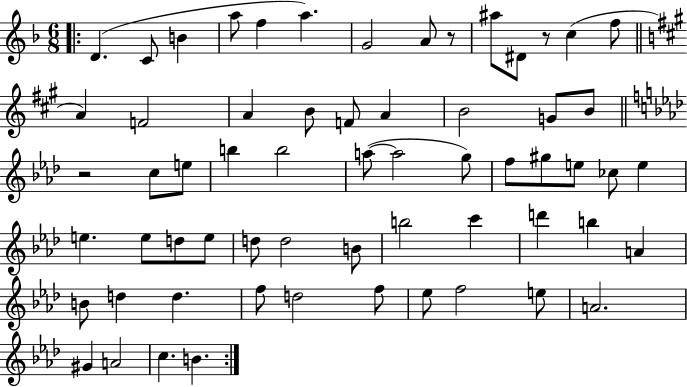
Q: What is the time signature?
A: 6/8